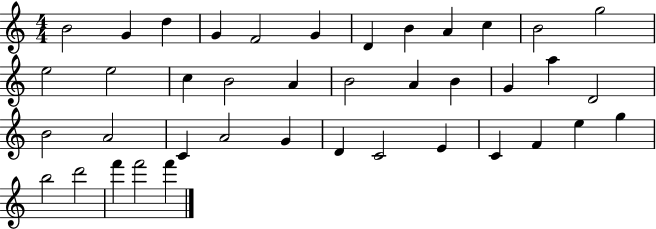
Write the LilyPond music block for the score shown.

{
  \clef treble
  \numericTimeSignature
  \time 4/4
  \key c \major
  b'2 g'4 d''4 | g'4 f'2 g'4 | d'4 b'4 a'4 c''4 | b'2 g''2 | \break e''2 e''2 | c''4 b'2 a'4 | b'2 a'4 b'4 | g'4 a''4 d'2 | \break b'2 a'2 | c'4 a'2 g'4 | d'4 c'2 e'4 | c'4 f'4 e''4 g''4 | \break b''2 d'''2 | f'''4 f'''2 f'''4 | \bar "|."
}